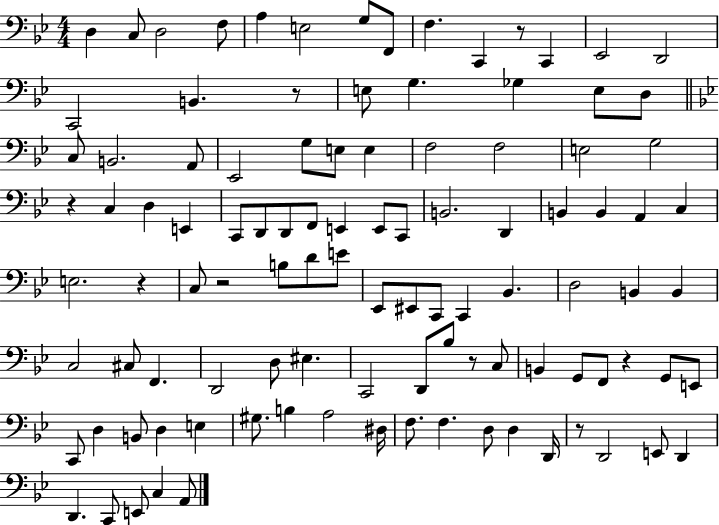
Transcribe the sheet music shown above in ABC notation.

X:1
T:
M:4/4
L:1/8
K:Bb clef=bass
D,2 C, D,4 F, | A,2 =E,4 G, F,, | F,3 C,,2 z C,,2 | E,,4 D,,4 |
C,,4 =B,,3 z | =E, G,3 _G,2 =E, D, ||
K:Gm clef=bass
C, =B,,6 A,, | E,,4 G, =E, =E,2 | F,4 F,4 | =E,4 G,4 |
z2 C,2 D,2 =E,,2 | C,, D,, D,, F,, =E,,2 =E,, C,, | =B,,6 D,,2 | =B,,2 =B,,2 A,,2 C,2 |
=E,6 z2 | C, z4 =B, D =E | E,, ^E,, C,, C,,2 B,,3 | D,4 =B,,2 =B,,2 |
C,4 ^C, F,,3 | D,,4 D, ^E,3 | C,,4 D,, B, z C, | =B,,2 G,, F,, z2 G,, =E,, |
C,, D,2 =B,, D,2 =E,2 | ^G,3/2 =B,2 A,4 ^D,/2 | F,3/2 F,3 D, D,2 D,,/2 | z D,,4 =E,, D,,2 |
D,,3 C,, =E,, C,2 A,, |]